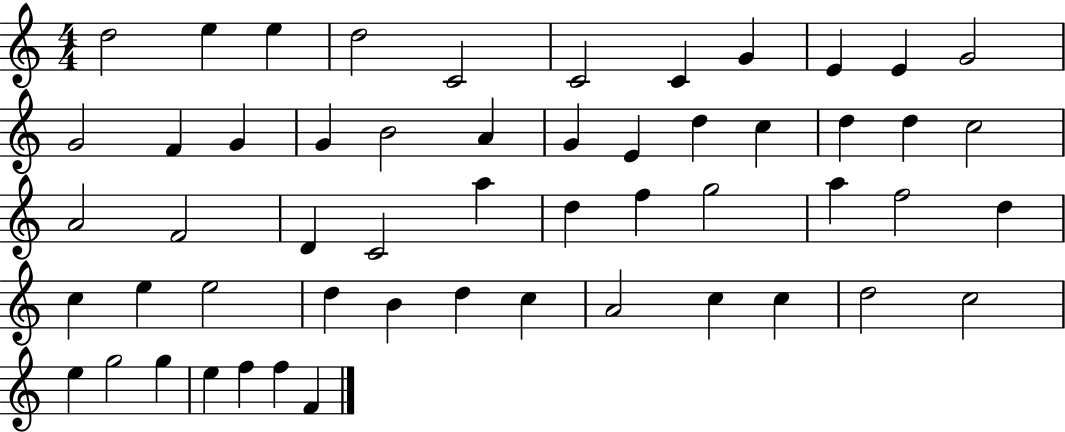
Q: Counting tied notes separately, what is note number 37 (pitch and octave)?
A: E5